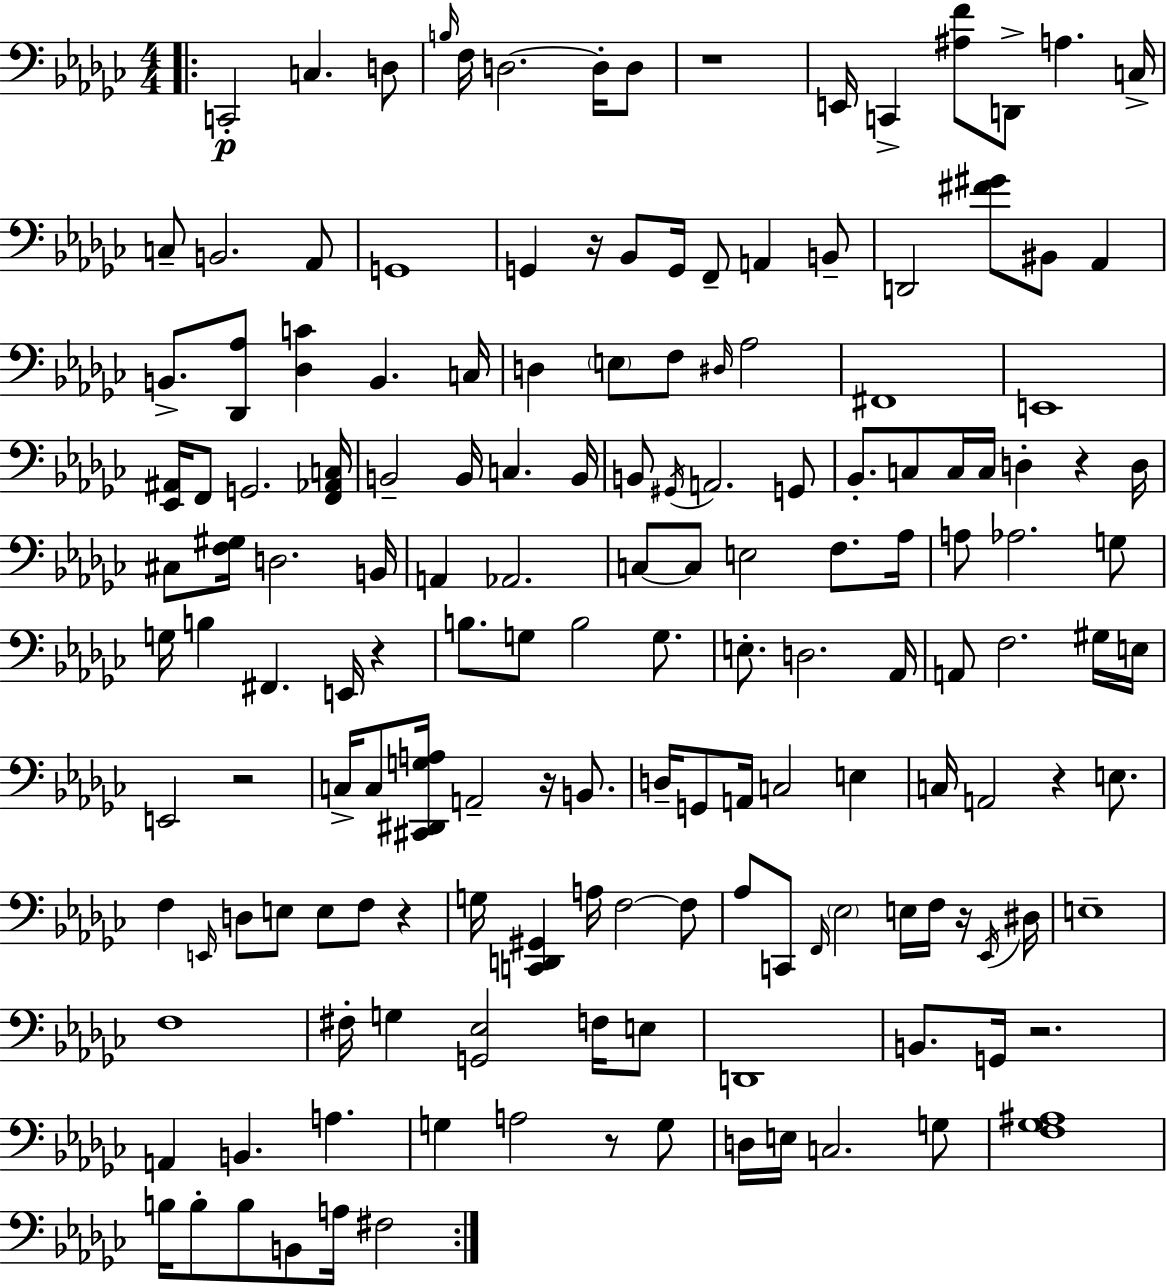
{
  \clef bass
  \numericTimeSignature
  \time 4/4
  \key ees \minor
  \repeat volta 2 { \bar ".|:" c,2-.\p c4. d8 | \grace { b16 } f16 d2.~ d16-. d8 | r1 | e,16 c,4-> <ais f'>8 d,8-> a4. c16-> | \break c8-- b,2. aes,8 | g,1 | g,4 r16 bes,8 g,16 f,8-- a,4 b,8-- | d,2 <fis' gis'>8 bis,8 aes,4 | \break b,8.-> <des, aes>8 <des c'>4 b,4. c16 | d4 \parenthesize e8 f8 \grace { dis16 } aes2 | fis,1 | e,1 | \break <ees, ais,>16 f,8 g,2. <f, aes, c>16 | b,2-- b,16 c4. b,16 | b,8 \acciaccatura { gis,16 } a,2. g,8 | bes,8.-. c8 c16 c16 d4-. r4 d16 | \break cis8 <f gis>16 d2. b,16 | a,4 aes,2. | c8~ c8 e2 f8. aes16 | a8 aes2. g8 | \break g16 b4 fis,4. e,16 r4 | b8. g8 b2 g8. | e8.-. d2. aes,16 | a,8 f2. gis16 e16 | \break e,2 r2 | c16-> c8 <cis, dis, g a>16 a,2-- r16 b,8. | d16-- g,8 a,16 c2 e4 | c16 a,2 r4 e8. | \break f4 \grace { e,16 } d8 e8 e8 f8 r4 | g16 <c, d, gis,>4 a16 f2~ f8 | aes8 c,8 \grace { f,16 } \parenthesize ees2 e16 f16 r16 \acciaccatura { ees,16 } dis16 | e1-- | \break f1 | fis16-. g4 <g, ees>2 f16 e8 | d,1 | b,8. g,16 r2. | \break a,4 b,4. a4. | g4 a2 r8 g8 | d16 e16 c2. g8 | <f ges ais>1 | \break b16 b8-. b8 b,8 a16 fis2 | }
}